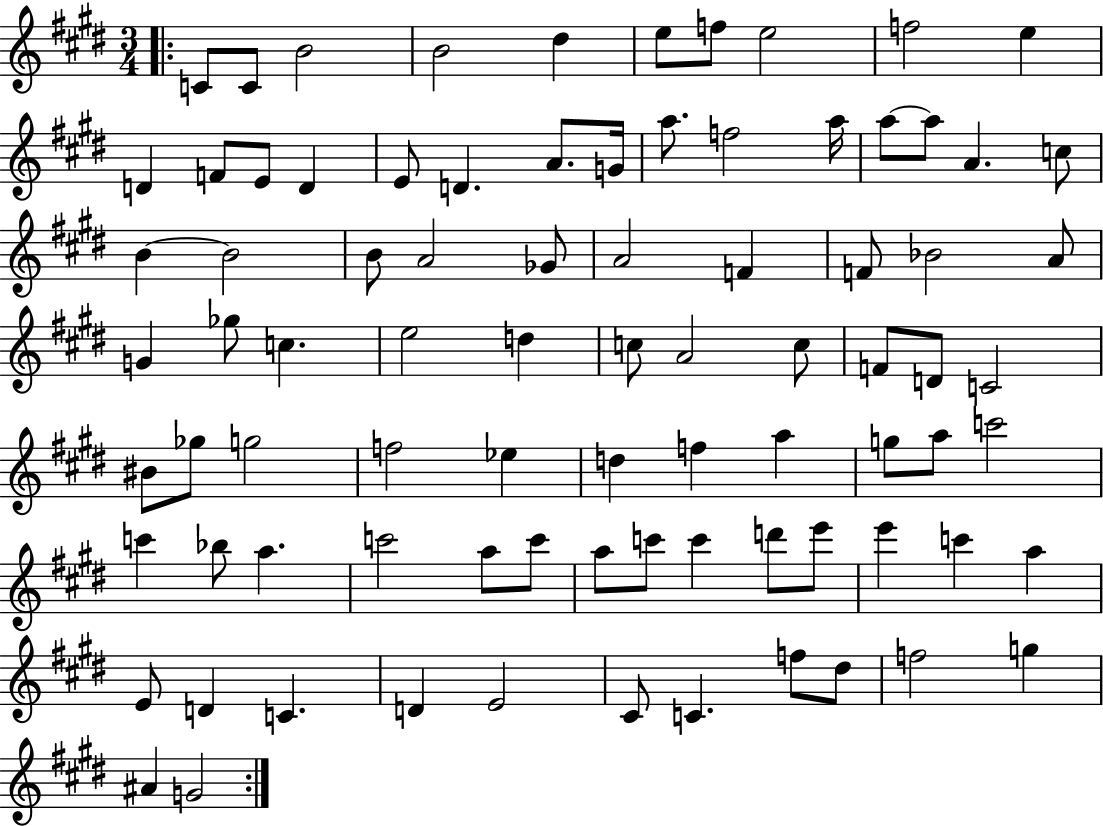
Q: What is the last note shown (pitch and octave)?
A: G4